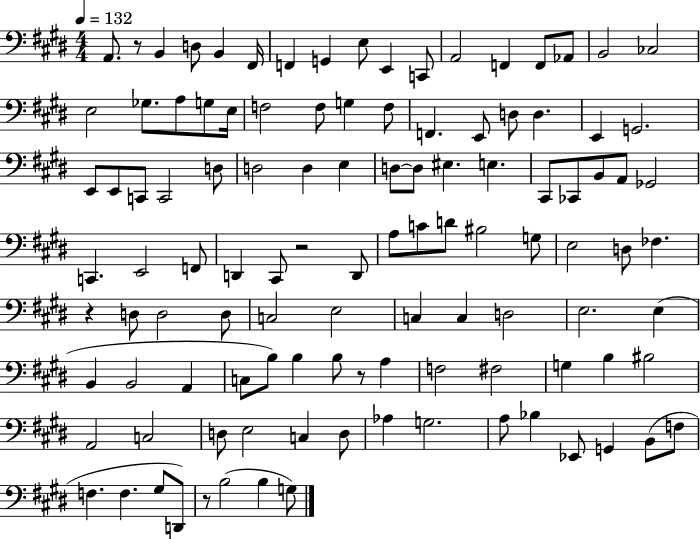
A2/e. R/e B2/q D3/e B2/q F#2/s F2/q G2/q E3/e E2/q C2/e A2/h F2/q F2/e Ab2/e B2/h Cb3/h E3/h Gb3/e. A3/e G3/e E3/s F3/h F3/e G3/q F3/e F2/q. E2/e D3/e D3/q. E2/q G2/h. E2/e E2/e C2/e C2/h D3/e D3/h D3/q E3/q D3/e D3/e E#3/q. E3/q. C#2/e Cb2/e B2/e A2/e Gb2/h C2/q. E2/h F2/e D2/q C#2/e R/h D2/e A3/e C4/e D4/e B#3/h G3/e E3/h D3/e Fb3/q. R/q D3/e D3/h D3/e C3/h E3/h C3/q C3/q D3/h E3/h. E3/q B2/q B2/h A2/q C3/e B3/e B3/q B3/e R/e A3/q F3/h F#3/h G3/q B3/q B#3/h A2/h C3/h D3/e E3/h C3/q D3/e Ab3/q G3/h. A3/e Bb3/q Eb2/e G2/q B2/e F3/e F3/q. F3/q. G#3/e D2/e R/e B3/h B3/q G3/e